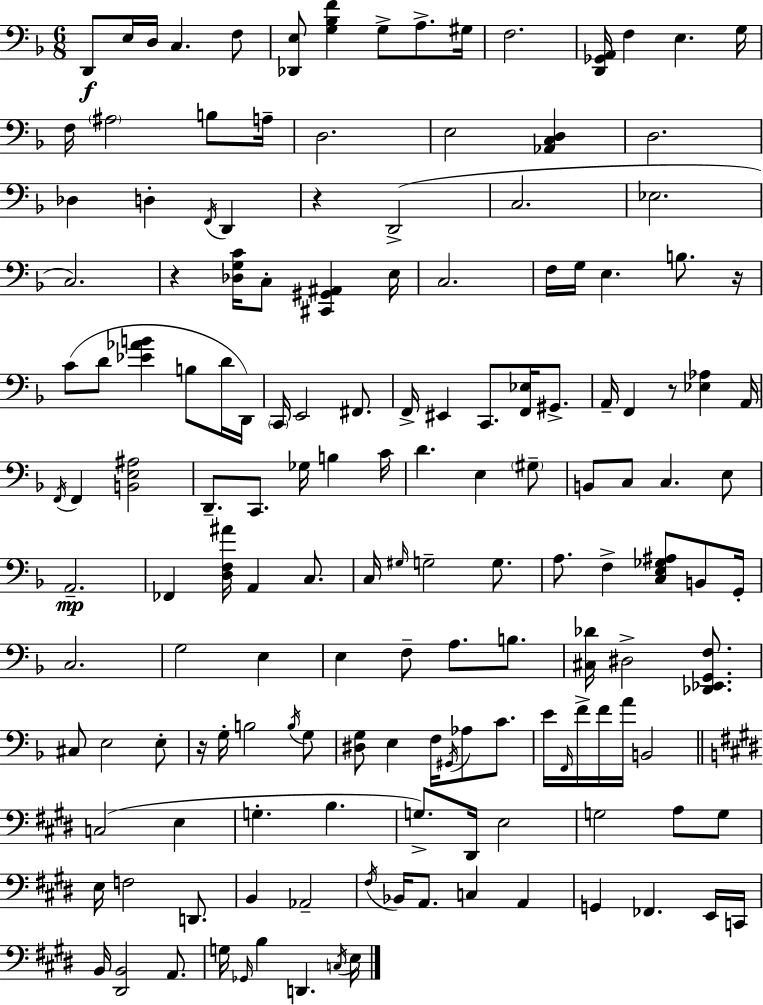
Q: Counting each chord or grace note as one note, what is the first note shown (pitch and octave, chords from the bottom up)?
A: D2